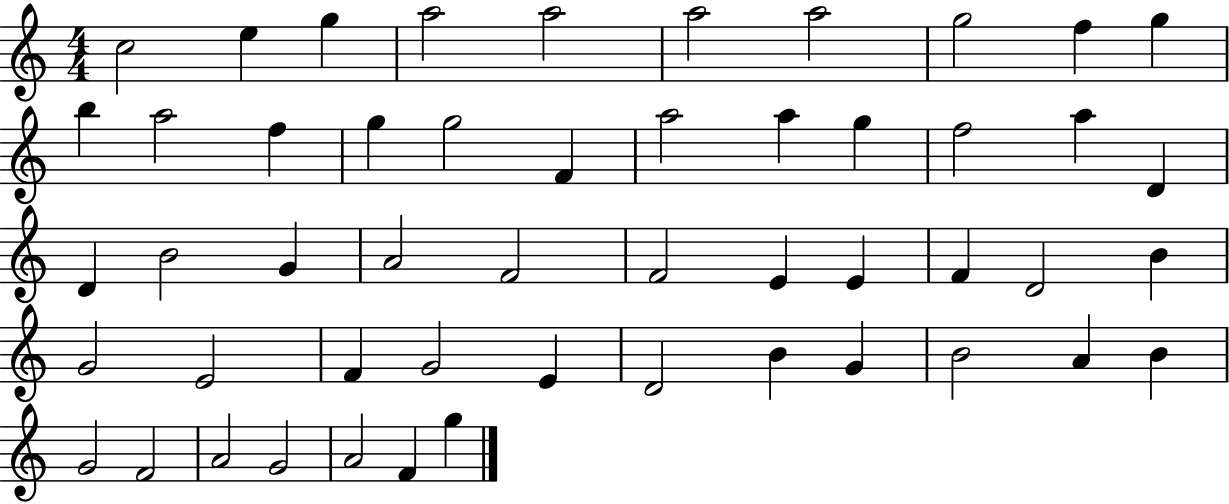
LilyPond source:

{
  \clef treble
  \numericTimeSignature
  \time 4/4
  \key c \major
  c''2 e''4 g''4 | a''2 a''2 | a''2 a''2 | g''2 f''4 g''4 | \break b''4 a''2 f''4 | g''4 g''2 f'4 | a''2 a''4 g''4 | f''2 a''4 d'4 | \break d'4 b'2 g'4 | a'2 f'2 | f'2 e'4 e'4 | f'4 d'2 b'4 | \break g'2 e'2 | f'4 g'2 e'4 | d'2 b'4 g'4 | b'2 a'4 b'4 | \break g'2 f'2 | a'2 g'2 | a'2 f'4 g''4 | \bar "|."
}